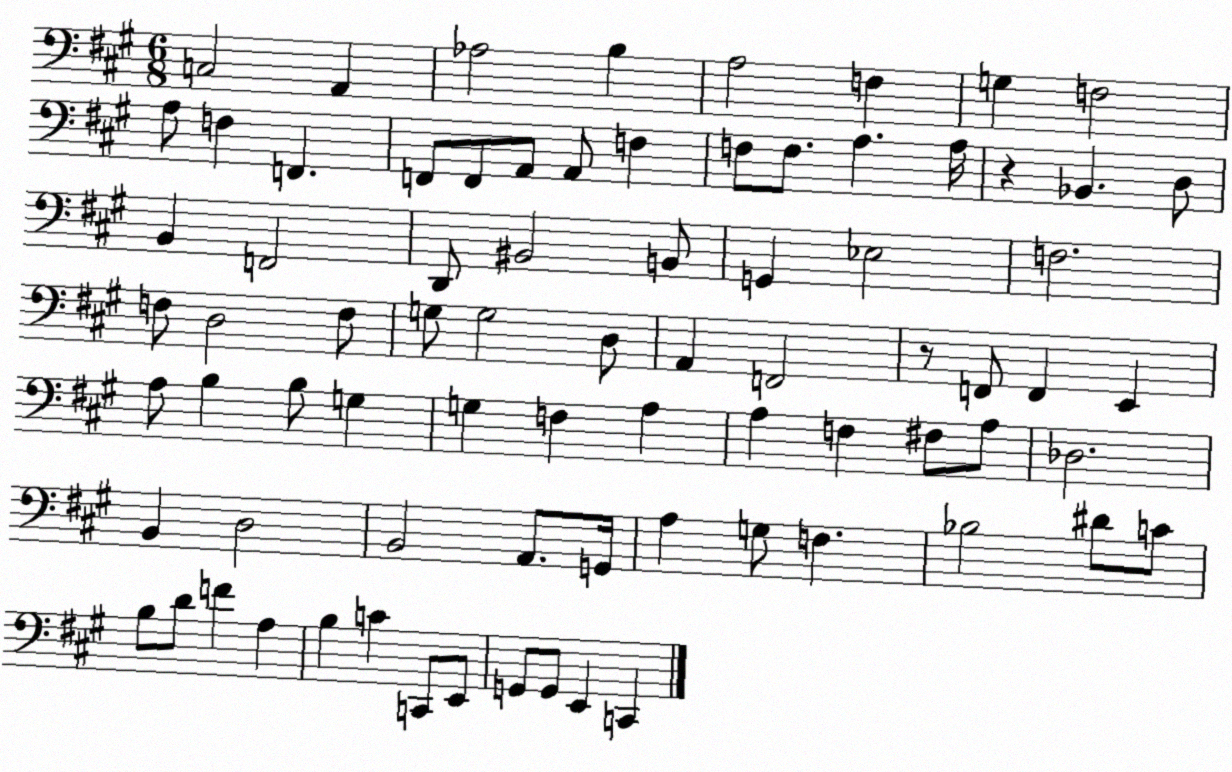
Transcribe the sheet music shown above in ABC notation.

X:1
T:
M:6/8
L:1/8
K:A clef=bass
=C,4 A,,2 | _A,4 B,2 | A,4 =F,2 | =G,2 =F,4 |
A, =F,2 =F,,3 | =F,, =F,, A,, A,, =F,2 | =F, =F,3/2 A,3 A,/2 | z2 _B,,3 D, |
B,,2 =F,,4 | D,, ^B,,4 =B,, | =G,,2 _E,4 | =F,6 |
=F, D,4 =F, | =G, =G,4 D, | A,,2 =F,,4 | z =F,, =F,,2 E,,2 |
A, B,2 B, =G,2 | =G,2 =F,2 A,2 | A,2 =F,2 ^F, A, | _D,6 |
B,,2 D,4 | B,,4 A,,3/2 =G,,/2 | A,2 =G, =F,3 | _B,4 ^D =C |
B, D =F2 A,2 | B,2 =C2 =C,, E,, | =G,, =G,, E,,2 =C,,2 |]